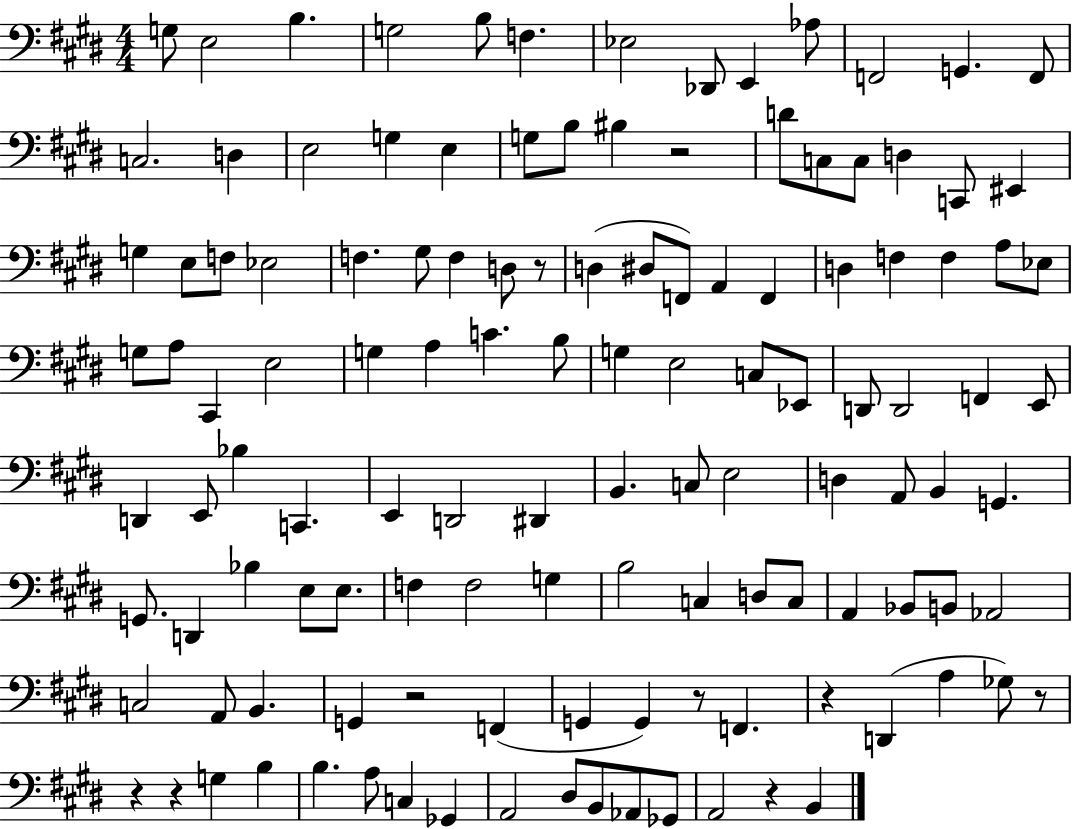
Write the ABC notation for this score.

X:1
T:
M:4/4
L:1/8
K:E clef=bass
=G, E,4 B,3 | =G,4 B, =F,3 | _E,4 _D,, =E,,2 _A, | =F,,4 =G,,3 =F,, |
=C,6 =D,2 | E,4 =G,2 E,2 | =G, B, ^B,2 z4 | =D =C, =C, =D,2 =C,, ^E,,2 |
=G,2 E, =F, _E,4 | =F,3 G, =F,2 =D, z | (=D,2 ^D, =F,,) A,,2 =F,,2 | =D,2 =F,2 =F,2 A, _E, |
=G, A, C,,2 E,4 | =G,2 A,2 =C3 B, | =G,2 E,4 =C, _E,, | =D,, =D,,4 =F,,2 E,, |
=D,,2 E,, _B,2 =C,,3 | E,,2 =D,,4 ^D,,2 | B,,3 =C, E,4 | =D,2 A,, B,,2 =G,,3 |
=G,,3/2 =D,,2 _B,2 E, E,3/2 | =F,2 =F,4 =G,2 | B,4 =C,2 =D, =C, | A,,2 _B,, =B,, _A,,4 |
=C,4 A,, B,,3 | =G,,2 z4 (=F,,2 | =G,,2 =G,,2) z =F,,3 | z2 (=D,,2 A,2 _G,) z |
z2 z2 =G,2 B,2 | B,3 A, =C,2 _G,,2 | A,,4 D, B,, _A,, _G,, | A,,4 z2 B,,2 |]